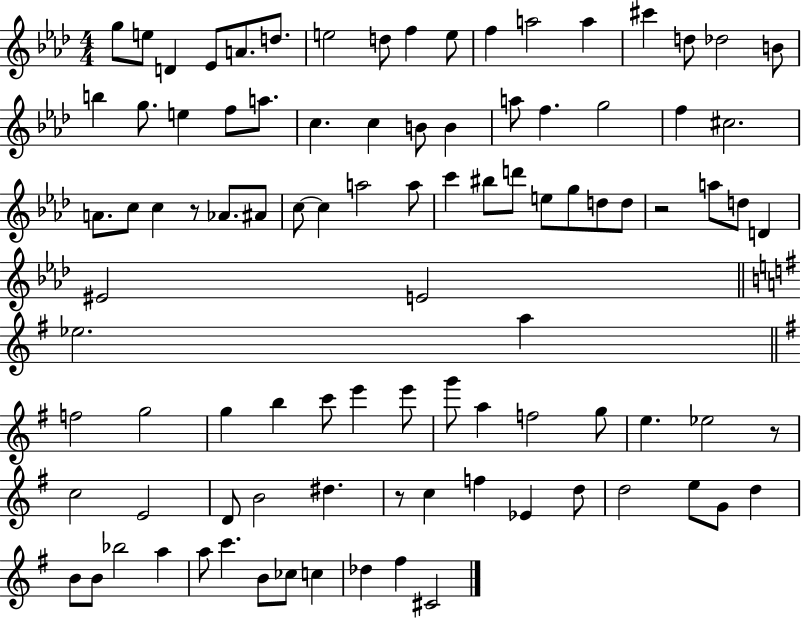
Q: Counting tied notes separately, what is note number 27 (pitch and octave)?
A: A5